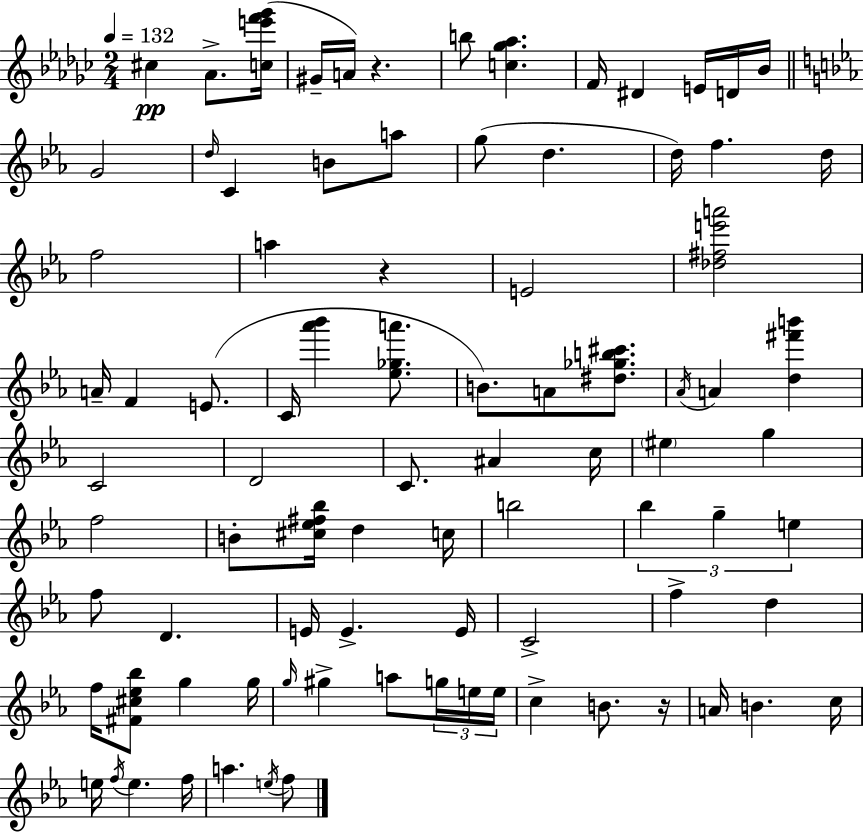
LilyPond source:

{
  \clef treble
  \numericTimeSignature
  \time 2/4
  \key ees \minor
  \tempo 4 = 132
  cis''4\pp aes'8.-> <c'' e''' f''' ges'''>16( | gis'16-- a'16) r4. | b''8 <c'' ges'' aes''>4. | f'16 dis'4 e'16 d'16 bes'16 | \break \bar "||" \break \key c \minor g'2 | \grace { d''16 } c'4 b'8 a''8 | g''8( d''4. | d''16) f''4. d''16 | \break f''2 | a''4 r4 | e'2 | <des'' fis'' e''' a'''>2 | \break a'16-- f'4 e'8.( | c'16 <aes''' bes'''>4 <ees'' ges'' a'''>8. | b'8.) a'8 <dis'' ges'' b'' cis'''>8. | \acciaccatura { aes'16 } a'4 <d'' fis''' b'''>4 | \break c'2 | d'2 | c'8. ais'4 c''16 | \parenthesize eis''4 g''4 | \break f''2 | b'8-. <cis'' ees'' fis'' bes''>16 d''4 c''16 | b''2 | \tuplet 3/2 { bes''4 g''4-- e''4 } | \break f''8 d'4. | e'16 e'4.-> e'16 | c'2-> | f''4-> d''4 | \break f''16 <fis' cis'' ees'' bes''>8 g''4 g''16 | \grace { g''16 } gis''4-> a''8 \tuplet 3/2 { g''16 e''16 e''16 } | c''4-> b'8. r16 | a'16 b'4. c''16 | \break e''16 \acciaccatura { f''16 } e''4. f''16 | a''4. \acciaccatura { e''16 } f''8 | \bar "|."
}